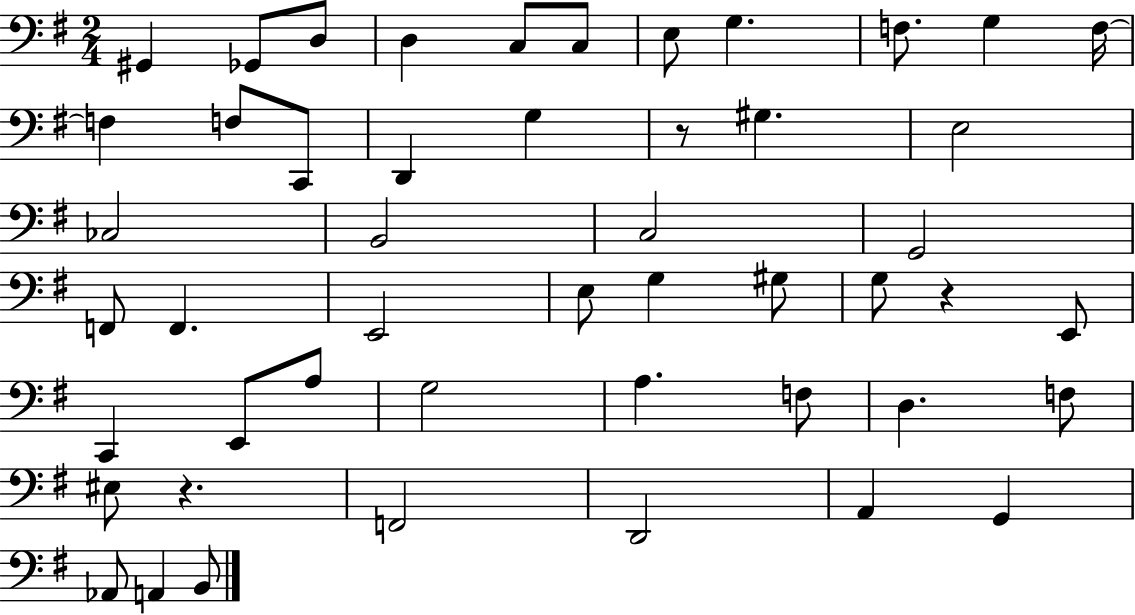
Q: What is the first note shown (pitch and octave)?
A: G#2